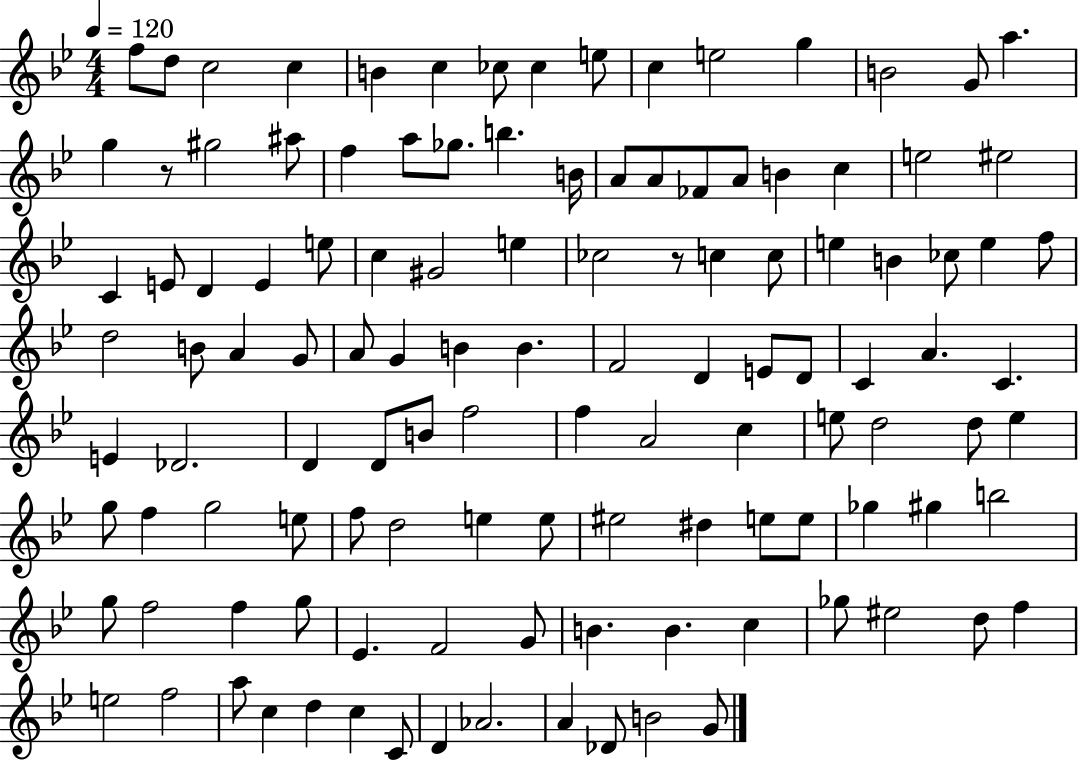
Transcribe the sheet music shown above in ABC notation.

X:1
T:
M:4/4
L:1/8
Q:1/4=120
K:Bb
f d c4 c2 | =B2 c2 _c _c2 =e | c2 =e4 g2 | =B4 G a3 |
g2 z ^g4 ^a | f2 a _g3/2 =b3 =B/2 | A A _F A =B2 c2 | =e4 ^e4 |
C2 =E D2 =E2 =e | c2 ^G4 =e2 | _c4 z =c2 =c | =e2 =B2 _c =e2 f |
d4 =B A2 G | A G2 =B2 =B3 | F4 D2 =E D | C2 A3 C3 |
=E2 _D6 | D2 D =B f4 | f2 A4 c2 | =e d4 d =e2 |
g f2 g4 =e | f d4 =e2 =e | ^e4 ^d2 =e =e | _g2 ^g2 =b4 |
g f4 f2 g | E3 F4 G | =B3 =B3 c2 | _g ^e4 d f2 |
=e4 f4 | a c2 d2 c2 C | D2 _A6 | A2 _D =B4 G |]